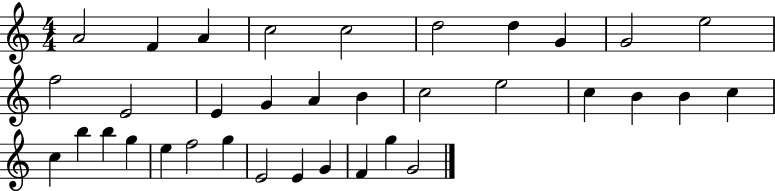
A4/h F4/q A4/q C5/h C5/h D5/h D5/q G4/q G4/h E5/h F5/h E4/h E4/q G4/q A4/q B4/q C5/h E5/h C5/q B4/q B4/q C5/q C5/q B5/q B5/q G5/q E5/q F5/h G5/q E4/h E4/q G4/q F4/q G5/q G4/h